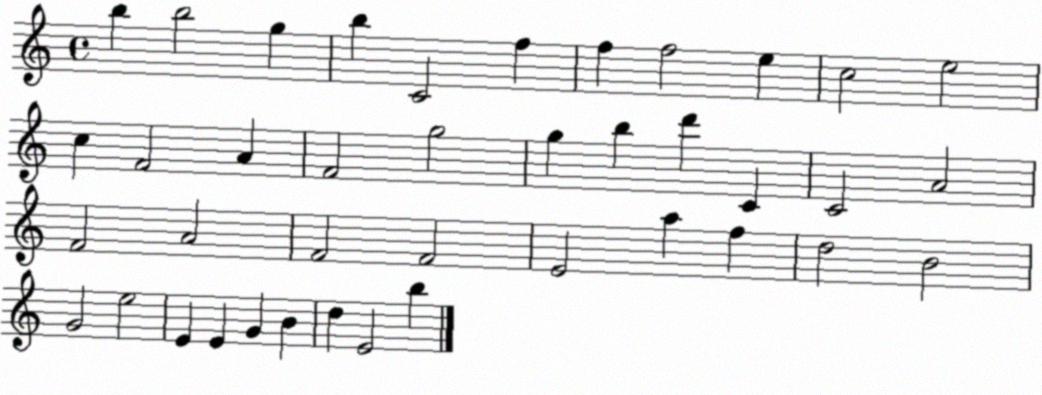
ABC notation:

X:1
T:
M:C
L:1/8
K:C
b2 b4 g2 | b2 C4 f2 | f2 f4 e2 | c4 e4 |
c2 F4 A2 | F4 g4 | g2 b2 d'2 C2 | C4 A4 |
F4 A4 | F4 F4 | E4 a2 f2 | d4 B4 |
G4 e4 | E2 E2 G2 B2 | d2 E4 b2 |]